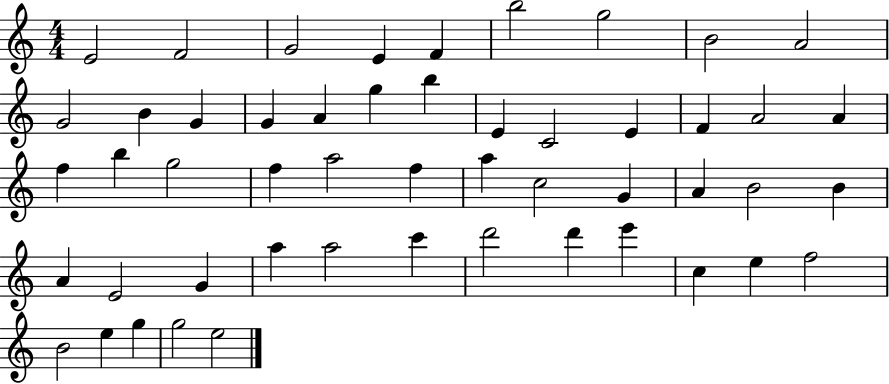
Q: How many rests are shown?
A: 0